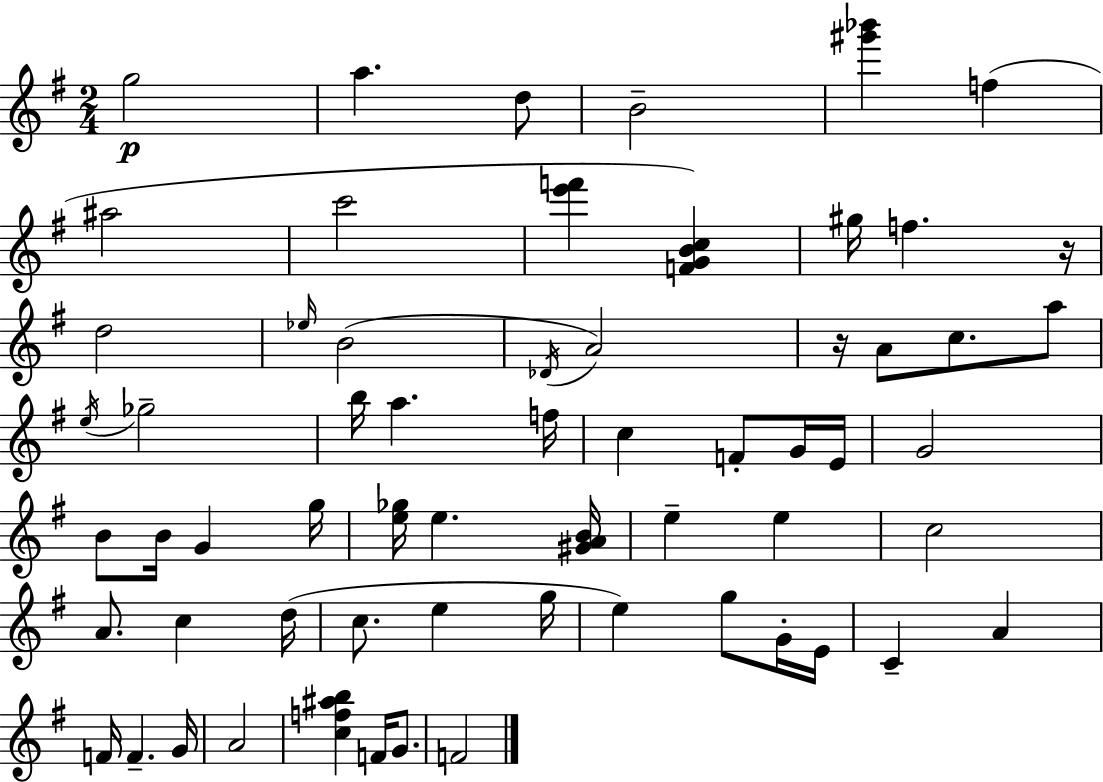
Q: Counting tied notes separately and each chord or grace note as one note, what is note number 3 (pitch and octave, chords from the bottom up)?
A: D5